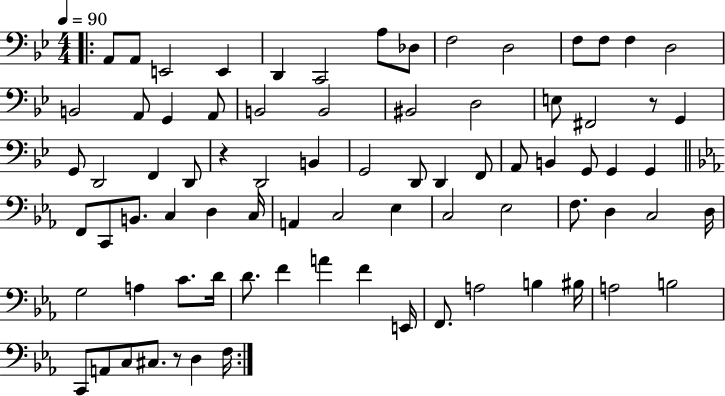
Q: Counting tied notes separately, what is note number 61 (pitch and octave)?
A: F4